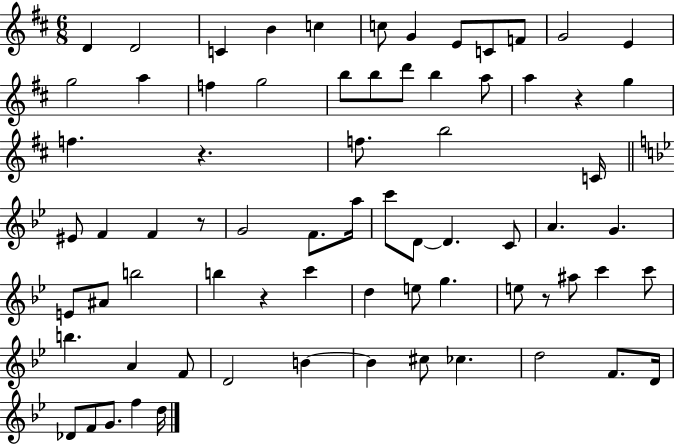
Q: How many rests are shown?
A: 5